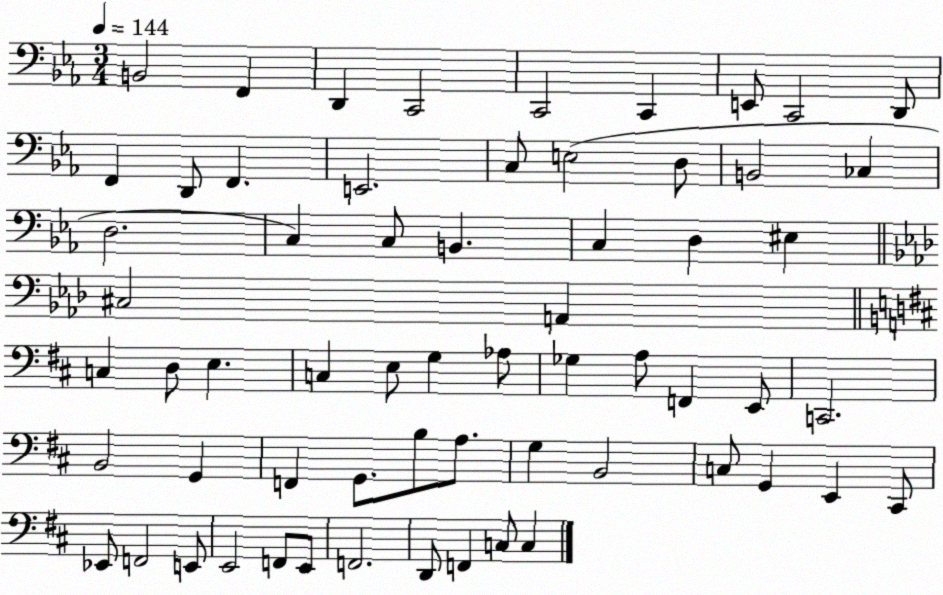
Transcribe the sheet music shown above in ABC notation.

X:1
T:
M:3/4
L:1/8
Q:1/4=144
K:Eb clef=bass
=B,,4 F,,2 | D,,2 C,,4 | C,,4 C,,2 | =E,, C,,4 D,, |
F,,2 D,, F,,3 | =E,,6 | C, (=E,4 D, | =B,,4 _C,2 |
D,6 | C,2) C, =B,,3 | C,2 D,2 ^E,2 ||
K:Ab clef=bass
^C,4 =A,,2 ||
K:Bm clef=bass
=C,2 D, E,3 | =C,2 E, G,2 _A, | _G,2 A, =F,,2 E,, | =C,,6 |
B,,4 G,,2 | =F,,2 G,,3/2 B, A,3/2 | G,2 B,,4 | =C, G,,2 E,,2 ^C,, |
_E,, =F,,4 =E,, | E,,4 =F,, E,, | =F,,6 | D,, =F,,2 =C, =C,2 |]